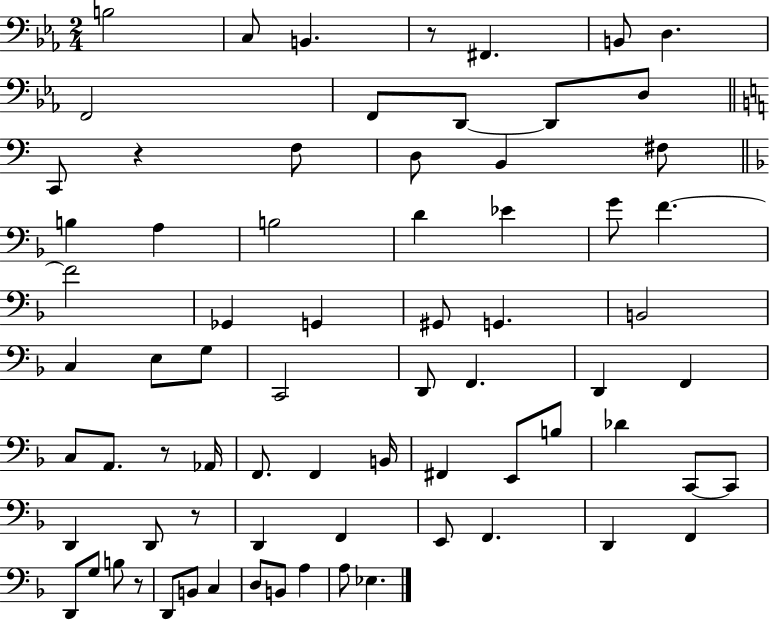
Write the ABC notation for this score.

X:1
T:
M:2/4
L:1/8
K:Eb clef=bass
=B,4 | C, =B,,3 | z ^F,,3 | =B,, D,3 |
F,,4 | F,, D,,- D,, D, ||
K:C clef=bass
C,, z2 F, | D, B,,2 ^F, ||
K:F clef=bass
=B,2 A,2 | =B,4 | D2 _E2 | G F3- |
F4 | _G,,2 =G,,2 | ^G,, =G,,3 | =B,,4 |
C,2 E, G, | C,,4 | D,, F,,3 | D,,2 F,,2 |
C, A,,3/2 z _A,,/2 | F,,3/2 F,,2 =B,,/2 | ^F,,2 E,, =B, | _D2 C,,- C,, |
D,,2 D,, z | D,,2 F,,2 | E,, F,,3 | D,,2 F,,2 |
D,, G, =B, z | D,, =B,, C,2 | D, =B,, A,2 | A, _E,3 |]